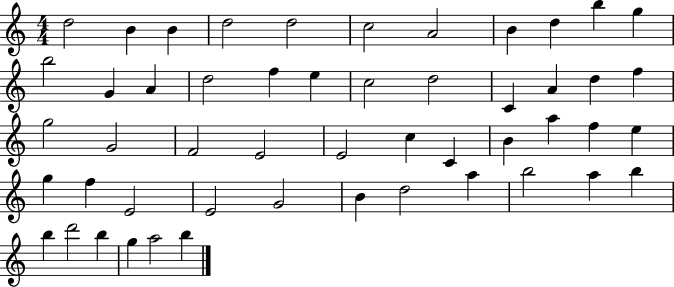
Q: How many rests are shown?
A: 0